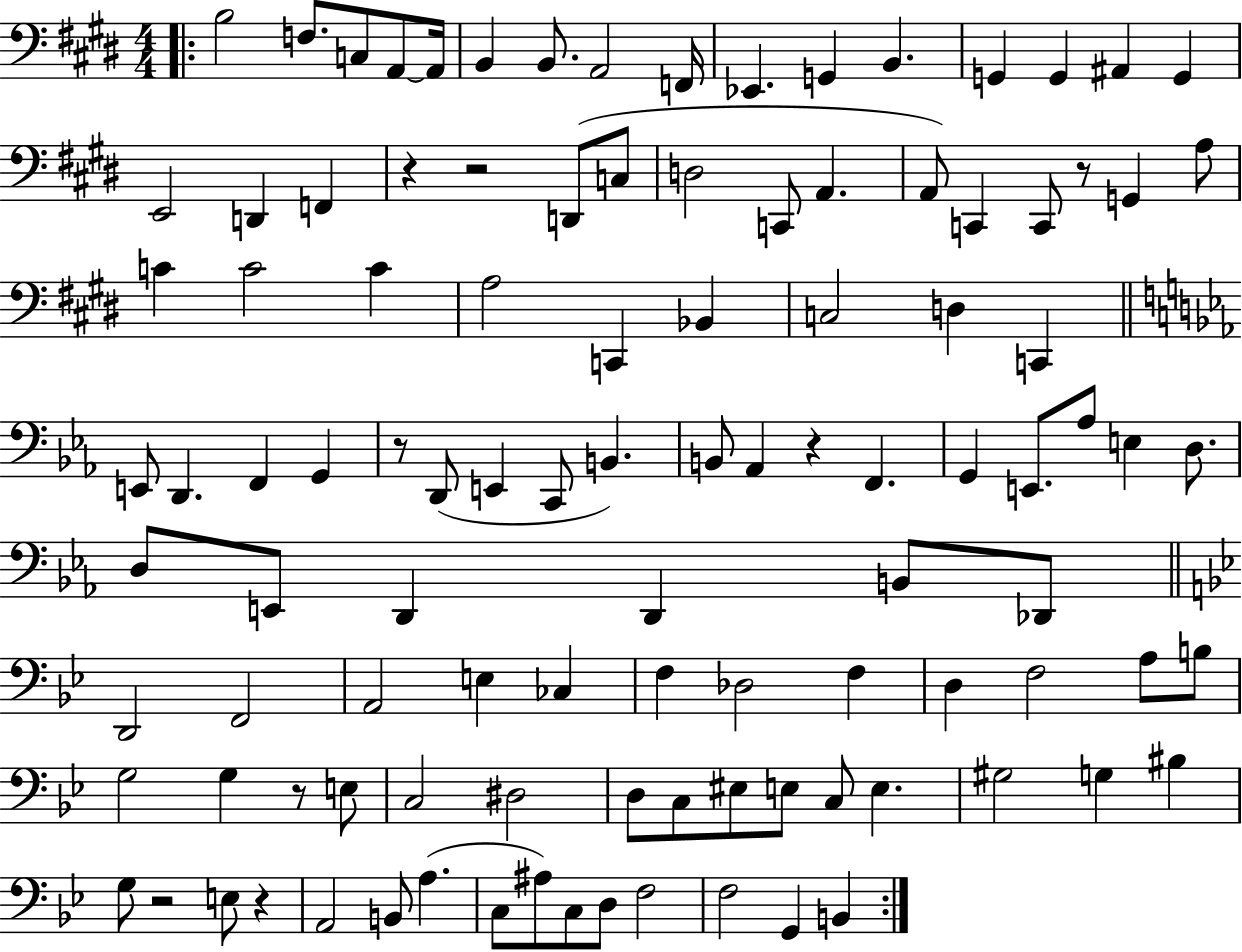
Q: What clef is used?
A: bass